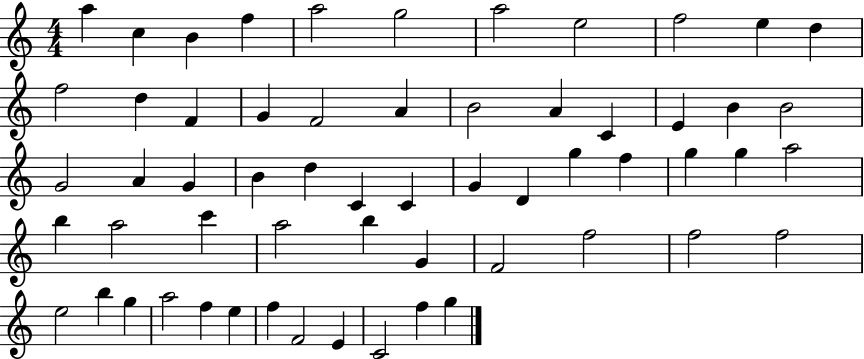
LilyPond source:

{
  \clef treble
  \numericTimeSignature
  \time 4/4
  \key c \major
  a''4 c''4 b'4 f''4 | a''2 g''2 | a''2 e''2 | f''2 e''4 d''4 | \break f''2 d''4 f'4 | g'4 f'2 a'4 | b'2 a'4 c'4 | e'4 b'4 b'2 | \break g'2 a'4 g'4 | b'4 d''4 c'4 c'4 | g'4 d'4 g''4 f''4 | g''4 g''4 a''2 | \break b''4 a''2 c'''4 | a''2 b''4 g'4 | f'2 f''2 | f''2 f''2 | \break e''2 b''4 g''4 | a''2 f''4 e''4 | f''4 f'2 e'4 | c'2 f''4 g''4 | \break \bar "|."
}